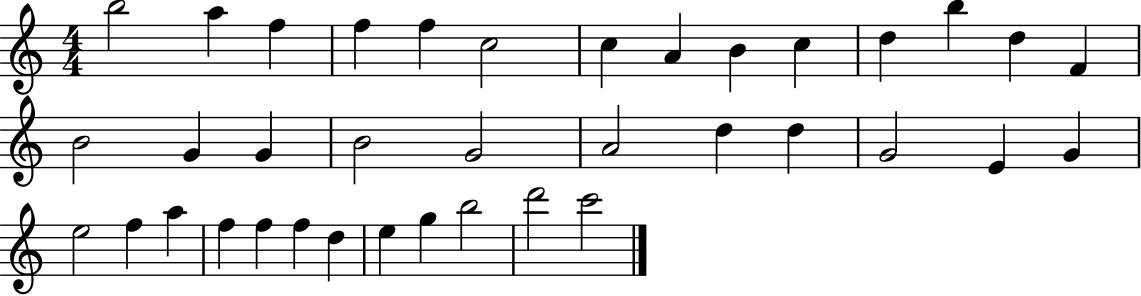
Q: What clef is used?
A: treble